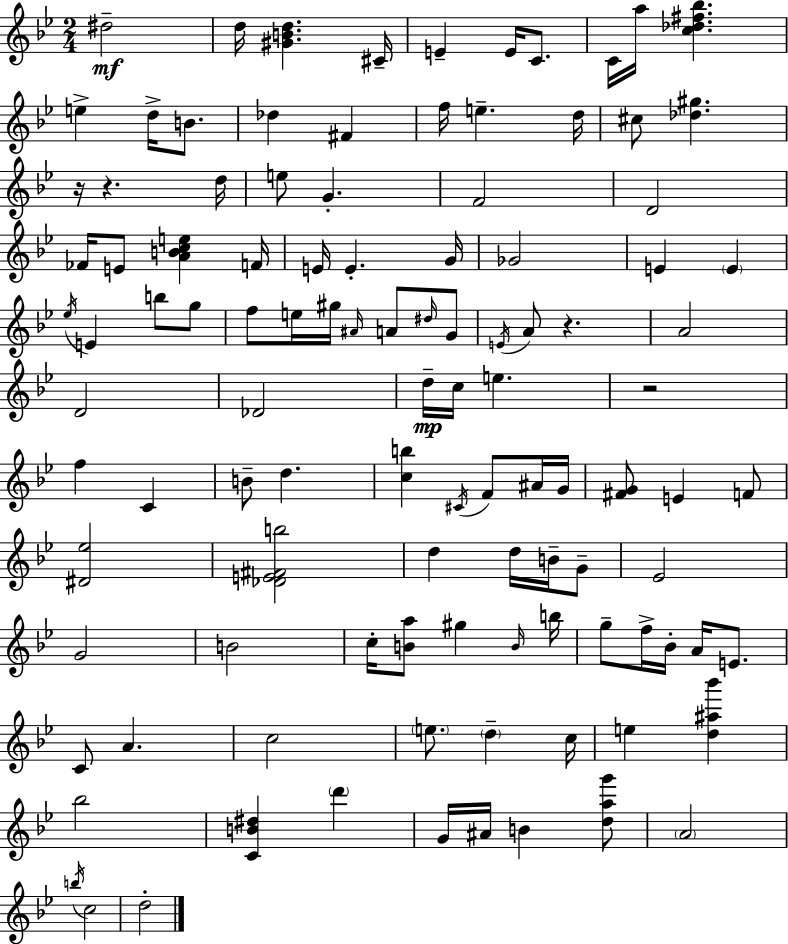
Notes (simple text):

D#5/h D5/s [G#4,B4,D5]/q. C#4/s E4/q E4/s C4/e. C4/s A5/s [C5,Db5,F#5,Bb5]/q. E5/q D5/s B4/e. Db5/q F#4/q F5/s E5/q. D5/s C#5/e [Db5,G#5]/q. R/s R/q. D5/s E5/e G4/q. F4/h D4/h Fb4/s E4/e [A4,B4,C5,E5]/q F4/s E4/s E4/q. G4/s Gb4/h E4/q E4/q {Eb5/s} E4/q B5/e G5/e F5/e E5/s G#5/s {A#4/s} A4/e {D#5/s} G4/e {E4/s} A4/e R/q. A4/h D4/h Db4/h D5/s C5/s E5/q. R/h F5/q C4/q B4/e D5/q. [C5,B5]/q {C#4/s} F4/e A#4/s G4/s [F#4,G4]/e E4/q F4/e [D#4,Eb5]/h [Db4,E4,F#4,B5]/h D5/q D5/s B4/s G4/e Eb4/h G4/h B4/h C5/s [B4,A5]/e G#5/q {B4/s} B5/s G5/e F5/s Bb4/s A4/s E4/e. C4/e A4/q. C5/h E5/e. D5/q C5/s E5/q [D5,A#5,Bb6]/q Bb5/h [C4,B4,D#5]/q D6/q G4/s A#4/s B4/q [D5,A5,G6]/e A4/h {B5/s} C5/h D5/h